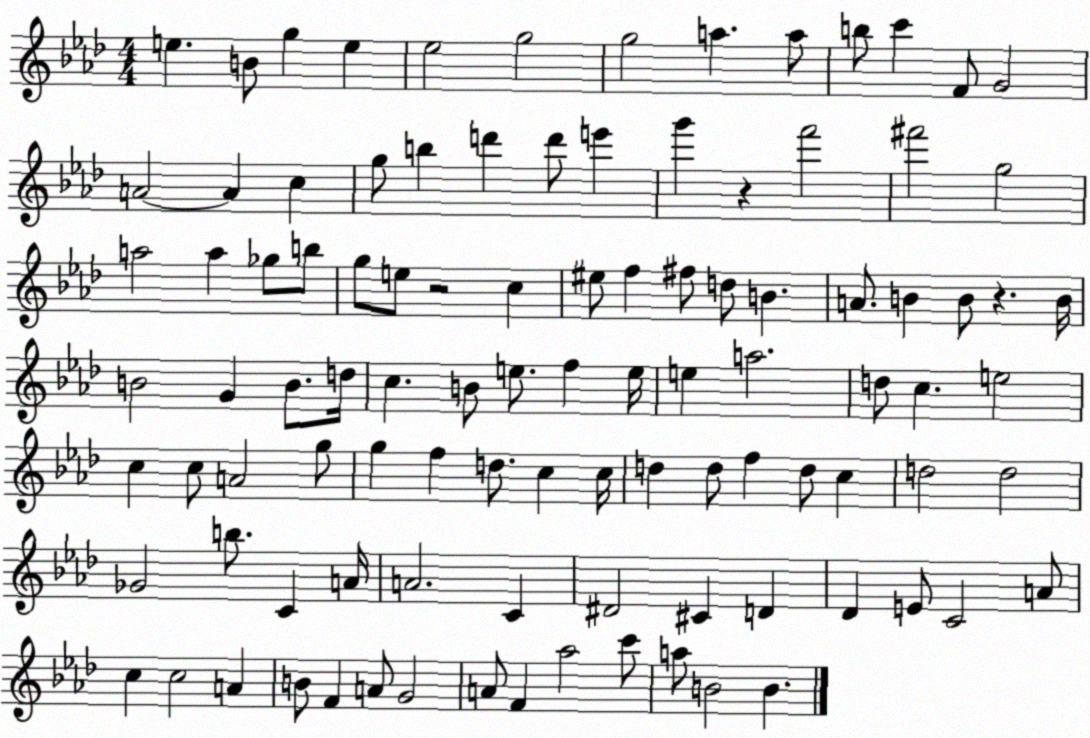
X:1
T:
M:4/4
L:1/8
K:Ab
=e3 =B g2 =e2 | e4 g4 | g4 =a3 =a | =b c'2 F G4 |
=A4- =A2 c2 | g =b2 =d'2 =d' =e'2 | g'2 z2 f'4 | ^f'4 g4 |
=a4 =a2 _g =b | g =e z4 c2 | ^e f2 ^f =d =B3 | =A3/2 =B2 =B z3 =B/2 |
=B4 G2 =B3/2 =d/2 | c3 =B =e3/2 f2 =e/2 | =e2 =a6 | =d c3 =e4 |
c2 c =A4 g | g2 f2 =d3/2 c2 c/2 | =d2 =d f2 =d c2 | =d4 =d4 |
_G4 =b3/2 C2 =A/2 | =A6 C2 | ^D4 ^C2 =D2 | D2 =E C4 =A |
c2 c4 =A2 | =B F2 =A G4 | =A F2 _a4 c' | =a =B4 =B3 |]